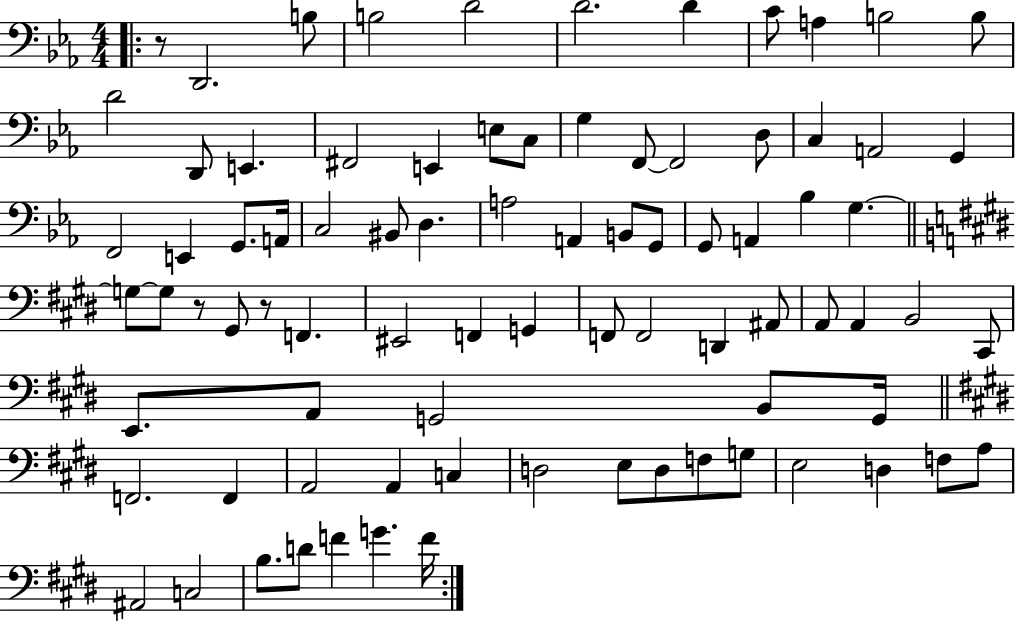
R/e D2/h. B3/e B3/h D4/h D4/h. D4/q C4/e A3/q B3/h B3/e D4/h D2/e E2/q. F#2/h E2/q E3/e C3/e G3/q F2/e F2/h D3/e C3/q A2/h G2/q F2/h E2/q G2/e. A2/s C3/h B#2/e D3/q. A3/h A2/q B2/e G2/e G2/e A2/q Bb3/q G3/q. G3/e G3/e R/e G#2/e R/e F2/q. E#2/h F2/q G2/q F2/e F2/h D2/q A#2/e A2/e A2/q B2/h C#2/e E2/e. A2/e G2/h B2/e G2/s F2/h. F2/q A2/h A2/q C3/q D3/h E3/e D3/e F3/e G3/e E3/h D3/q F3/e A3/e A#2/h C3/h B3/e. D4/e F4/q G4/q. F4/s